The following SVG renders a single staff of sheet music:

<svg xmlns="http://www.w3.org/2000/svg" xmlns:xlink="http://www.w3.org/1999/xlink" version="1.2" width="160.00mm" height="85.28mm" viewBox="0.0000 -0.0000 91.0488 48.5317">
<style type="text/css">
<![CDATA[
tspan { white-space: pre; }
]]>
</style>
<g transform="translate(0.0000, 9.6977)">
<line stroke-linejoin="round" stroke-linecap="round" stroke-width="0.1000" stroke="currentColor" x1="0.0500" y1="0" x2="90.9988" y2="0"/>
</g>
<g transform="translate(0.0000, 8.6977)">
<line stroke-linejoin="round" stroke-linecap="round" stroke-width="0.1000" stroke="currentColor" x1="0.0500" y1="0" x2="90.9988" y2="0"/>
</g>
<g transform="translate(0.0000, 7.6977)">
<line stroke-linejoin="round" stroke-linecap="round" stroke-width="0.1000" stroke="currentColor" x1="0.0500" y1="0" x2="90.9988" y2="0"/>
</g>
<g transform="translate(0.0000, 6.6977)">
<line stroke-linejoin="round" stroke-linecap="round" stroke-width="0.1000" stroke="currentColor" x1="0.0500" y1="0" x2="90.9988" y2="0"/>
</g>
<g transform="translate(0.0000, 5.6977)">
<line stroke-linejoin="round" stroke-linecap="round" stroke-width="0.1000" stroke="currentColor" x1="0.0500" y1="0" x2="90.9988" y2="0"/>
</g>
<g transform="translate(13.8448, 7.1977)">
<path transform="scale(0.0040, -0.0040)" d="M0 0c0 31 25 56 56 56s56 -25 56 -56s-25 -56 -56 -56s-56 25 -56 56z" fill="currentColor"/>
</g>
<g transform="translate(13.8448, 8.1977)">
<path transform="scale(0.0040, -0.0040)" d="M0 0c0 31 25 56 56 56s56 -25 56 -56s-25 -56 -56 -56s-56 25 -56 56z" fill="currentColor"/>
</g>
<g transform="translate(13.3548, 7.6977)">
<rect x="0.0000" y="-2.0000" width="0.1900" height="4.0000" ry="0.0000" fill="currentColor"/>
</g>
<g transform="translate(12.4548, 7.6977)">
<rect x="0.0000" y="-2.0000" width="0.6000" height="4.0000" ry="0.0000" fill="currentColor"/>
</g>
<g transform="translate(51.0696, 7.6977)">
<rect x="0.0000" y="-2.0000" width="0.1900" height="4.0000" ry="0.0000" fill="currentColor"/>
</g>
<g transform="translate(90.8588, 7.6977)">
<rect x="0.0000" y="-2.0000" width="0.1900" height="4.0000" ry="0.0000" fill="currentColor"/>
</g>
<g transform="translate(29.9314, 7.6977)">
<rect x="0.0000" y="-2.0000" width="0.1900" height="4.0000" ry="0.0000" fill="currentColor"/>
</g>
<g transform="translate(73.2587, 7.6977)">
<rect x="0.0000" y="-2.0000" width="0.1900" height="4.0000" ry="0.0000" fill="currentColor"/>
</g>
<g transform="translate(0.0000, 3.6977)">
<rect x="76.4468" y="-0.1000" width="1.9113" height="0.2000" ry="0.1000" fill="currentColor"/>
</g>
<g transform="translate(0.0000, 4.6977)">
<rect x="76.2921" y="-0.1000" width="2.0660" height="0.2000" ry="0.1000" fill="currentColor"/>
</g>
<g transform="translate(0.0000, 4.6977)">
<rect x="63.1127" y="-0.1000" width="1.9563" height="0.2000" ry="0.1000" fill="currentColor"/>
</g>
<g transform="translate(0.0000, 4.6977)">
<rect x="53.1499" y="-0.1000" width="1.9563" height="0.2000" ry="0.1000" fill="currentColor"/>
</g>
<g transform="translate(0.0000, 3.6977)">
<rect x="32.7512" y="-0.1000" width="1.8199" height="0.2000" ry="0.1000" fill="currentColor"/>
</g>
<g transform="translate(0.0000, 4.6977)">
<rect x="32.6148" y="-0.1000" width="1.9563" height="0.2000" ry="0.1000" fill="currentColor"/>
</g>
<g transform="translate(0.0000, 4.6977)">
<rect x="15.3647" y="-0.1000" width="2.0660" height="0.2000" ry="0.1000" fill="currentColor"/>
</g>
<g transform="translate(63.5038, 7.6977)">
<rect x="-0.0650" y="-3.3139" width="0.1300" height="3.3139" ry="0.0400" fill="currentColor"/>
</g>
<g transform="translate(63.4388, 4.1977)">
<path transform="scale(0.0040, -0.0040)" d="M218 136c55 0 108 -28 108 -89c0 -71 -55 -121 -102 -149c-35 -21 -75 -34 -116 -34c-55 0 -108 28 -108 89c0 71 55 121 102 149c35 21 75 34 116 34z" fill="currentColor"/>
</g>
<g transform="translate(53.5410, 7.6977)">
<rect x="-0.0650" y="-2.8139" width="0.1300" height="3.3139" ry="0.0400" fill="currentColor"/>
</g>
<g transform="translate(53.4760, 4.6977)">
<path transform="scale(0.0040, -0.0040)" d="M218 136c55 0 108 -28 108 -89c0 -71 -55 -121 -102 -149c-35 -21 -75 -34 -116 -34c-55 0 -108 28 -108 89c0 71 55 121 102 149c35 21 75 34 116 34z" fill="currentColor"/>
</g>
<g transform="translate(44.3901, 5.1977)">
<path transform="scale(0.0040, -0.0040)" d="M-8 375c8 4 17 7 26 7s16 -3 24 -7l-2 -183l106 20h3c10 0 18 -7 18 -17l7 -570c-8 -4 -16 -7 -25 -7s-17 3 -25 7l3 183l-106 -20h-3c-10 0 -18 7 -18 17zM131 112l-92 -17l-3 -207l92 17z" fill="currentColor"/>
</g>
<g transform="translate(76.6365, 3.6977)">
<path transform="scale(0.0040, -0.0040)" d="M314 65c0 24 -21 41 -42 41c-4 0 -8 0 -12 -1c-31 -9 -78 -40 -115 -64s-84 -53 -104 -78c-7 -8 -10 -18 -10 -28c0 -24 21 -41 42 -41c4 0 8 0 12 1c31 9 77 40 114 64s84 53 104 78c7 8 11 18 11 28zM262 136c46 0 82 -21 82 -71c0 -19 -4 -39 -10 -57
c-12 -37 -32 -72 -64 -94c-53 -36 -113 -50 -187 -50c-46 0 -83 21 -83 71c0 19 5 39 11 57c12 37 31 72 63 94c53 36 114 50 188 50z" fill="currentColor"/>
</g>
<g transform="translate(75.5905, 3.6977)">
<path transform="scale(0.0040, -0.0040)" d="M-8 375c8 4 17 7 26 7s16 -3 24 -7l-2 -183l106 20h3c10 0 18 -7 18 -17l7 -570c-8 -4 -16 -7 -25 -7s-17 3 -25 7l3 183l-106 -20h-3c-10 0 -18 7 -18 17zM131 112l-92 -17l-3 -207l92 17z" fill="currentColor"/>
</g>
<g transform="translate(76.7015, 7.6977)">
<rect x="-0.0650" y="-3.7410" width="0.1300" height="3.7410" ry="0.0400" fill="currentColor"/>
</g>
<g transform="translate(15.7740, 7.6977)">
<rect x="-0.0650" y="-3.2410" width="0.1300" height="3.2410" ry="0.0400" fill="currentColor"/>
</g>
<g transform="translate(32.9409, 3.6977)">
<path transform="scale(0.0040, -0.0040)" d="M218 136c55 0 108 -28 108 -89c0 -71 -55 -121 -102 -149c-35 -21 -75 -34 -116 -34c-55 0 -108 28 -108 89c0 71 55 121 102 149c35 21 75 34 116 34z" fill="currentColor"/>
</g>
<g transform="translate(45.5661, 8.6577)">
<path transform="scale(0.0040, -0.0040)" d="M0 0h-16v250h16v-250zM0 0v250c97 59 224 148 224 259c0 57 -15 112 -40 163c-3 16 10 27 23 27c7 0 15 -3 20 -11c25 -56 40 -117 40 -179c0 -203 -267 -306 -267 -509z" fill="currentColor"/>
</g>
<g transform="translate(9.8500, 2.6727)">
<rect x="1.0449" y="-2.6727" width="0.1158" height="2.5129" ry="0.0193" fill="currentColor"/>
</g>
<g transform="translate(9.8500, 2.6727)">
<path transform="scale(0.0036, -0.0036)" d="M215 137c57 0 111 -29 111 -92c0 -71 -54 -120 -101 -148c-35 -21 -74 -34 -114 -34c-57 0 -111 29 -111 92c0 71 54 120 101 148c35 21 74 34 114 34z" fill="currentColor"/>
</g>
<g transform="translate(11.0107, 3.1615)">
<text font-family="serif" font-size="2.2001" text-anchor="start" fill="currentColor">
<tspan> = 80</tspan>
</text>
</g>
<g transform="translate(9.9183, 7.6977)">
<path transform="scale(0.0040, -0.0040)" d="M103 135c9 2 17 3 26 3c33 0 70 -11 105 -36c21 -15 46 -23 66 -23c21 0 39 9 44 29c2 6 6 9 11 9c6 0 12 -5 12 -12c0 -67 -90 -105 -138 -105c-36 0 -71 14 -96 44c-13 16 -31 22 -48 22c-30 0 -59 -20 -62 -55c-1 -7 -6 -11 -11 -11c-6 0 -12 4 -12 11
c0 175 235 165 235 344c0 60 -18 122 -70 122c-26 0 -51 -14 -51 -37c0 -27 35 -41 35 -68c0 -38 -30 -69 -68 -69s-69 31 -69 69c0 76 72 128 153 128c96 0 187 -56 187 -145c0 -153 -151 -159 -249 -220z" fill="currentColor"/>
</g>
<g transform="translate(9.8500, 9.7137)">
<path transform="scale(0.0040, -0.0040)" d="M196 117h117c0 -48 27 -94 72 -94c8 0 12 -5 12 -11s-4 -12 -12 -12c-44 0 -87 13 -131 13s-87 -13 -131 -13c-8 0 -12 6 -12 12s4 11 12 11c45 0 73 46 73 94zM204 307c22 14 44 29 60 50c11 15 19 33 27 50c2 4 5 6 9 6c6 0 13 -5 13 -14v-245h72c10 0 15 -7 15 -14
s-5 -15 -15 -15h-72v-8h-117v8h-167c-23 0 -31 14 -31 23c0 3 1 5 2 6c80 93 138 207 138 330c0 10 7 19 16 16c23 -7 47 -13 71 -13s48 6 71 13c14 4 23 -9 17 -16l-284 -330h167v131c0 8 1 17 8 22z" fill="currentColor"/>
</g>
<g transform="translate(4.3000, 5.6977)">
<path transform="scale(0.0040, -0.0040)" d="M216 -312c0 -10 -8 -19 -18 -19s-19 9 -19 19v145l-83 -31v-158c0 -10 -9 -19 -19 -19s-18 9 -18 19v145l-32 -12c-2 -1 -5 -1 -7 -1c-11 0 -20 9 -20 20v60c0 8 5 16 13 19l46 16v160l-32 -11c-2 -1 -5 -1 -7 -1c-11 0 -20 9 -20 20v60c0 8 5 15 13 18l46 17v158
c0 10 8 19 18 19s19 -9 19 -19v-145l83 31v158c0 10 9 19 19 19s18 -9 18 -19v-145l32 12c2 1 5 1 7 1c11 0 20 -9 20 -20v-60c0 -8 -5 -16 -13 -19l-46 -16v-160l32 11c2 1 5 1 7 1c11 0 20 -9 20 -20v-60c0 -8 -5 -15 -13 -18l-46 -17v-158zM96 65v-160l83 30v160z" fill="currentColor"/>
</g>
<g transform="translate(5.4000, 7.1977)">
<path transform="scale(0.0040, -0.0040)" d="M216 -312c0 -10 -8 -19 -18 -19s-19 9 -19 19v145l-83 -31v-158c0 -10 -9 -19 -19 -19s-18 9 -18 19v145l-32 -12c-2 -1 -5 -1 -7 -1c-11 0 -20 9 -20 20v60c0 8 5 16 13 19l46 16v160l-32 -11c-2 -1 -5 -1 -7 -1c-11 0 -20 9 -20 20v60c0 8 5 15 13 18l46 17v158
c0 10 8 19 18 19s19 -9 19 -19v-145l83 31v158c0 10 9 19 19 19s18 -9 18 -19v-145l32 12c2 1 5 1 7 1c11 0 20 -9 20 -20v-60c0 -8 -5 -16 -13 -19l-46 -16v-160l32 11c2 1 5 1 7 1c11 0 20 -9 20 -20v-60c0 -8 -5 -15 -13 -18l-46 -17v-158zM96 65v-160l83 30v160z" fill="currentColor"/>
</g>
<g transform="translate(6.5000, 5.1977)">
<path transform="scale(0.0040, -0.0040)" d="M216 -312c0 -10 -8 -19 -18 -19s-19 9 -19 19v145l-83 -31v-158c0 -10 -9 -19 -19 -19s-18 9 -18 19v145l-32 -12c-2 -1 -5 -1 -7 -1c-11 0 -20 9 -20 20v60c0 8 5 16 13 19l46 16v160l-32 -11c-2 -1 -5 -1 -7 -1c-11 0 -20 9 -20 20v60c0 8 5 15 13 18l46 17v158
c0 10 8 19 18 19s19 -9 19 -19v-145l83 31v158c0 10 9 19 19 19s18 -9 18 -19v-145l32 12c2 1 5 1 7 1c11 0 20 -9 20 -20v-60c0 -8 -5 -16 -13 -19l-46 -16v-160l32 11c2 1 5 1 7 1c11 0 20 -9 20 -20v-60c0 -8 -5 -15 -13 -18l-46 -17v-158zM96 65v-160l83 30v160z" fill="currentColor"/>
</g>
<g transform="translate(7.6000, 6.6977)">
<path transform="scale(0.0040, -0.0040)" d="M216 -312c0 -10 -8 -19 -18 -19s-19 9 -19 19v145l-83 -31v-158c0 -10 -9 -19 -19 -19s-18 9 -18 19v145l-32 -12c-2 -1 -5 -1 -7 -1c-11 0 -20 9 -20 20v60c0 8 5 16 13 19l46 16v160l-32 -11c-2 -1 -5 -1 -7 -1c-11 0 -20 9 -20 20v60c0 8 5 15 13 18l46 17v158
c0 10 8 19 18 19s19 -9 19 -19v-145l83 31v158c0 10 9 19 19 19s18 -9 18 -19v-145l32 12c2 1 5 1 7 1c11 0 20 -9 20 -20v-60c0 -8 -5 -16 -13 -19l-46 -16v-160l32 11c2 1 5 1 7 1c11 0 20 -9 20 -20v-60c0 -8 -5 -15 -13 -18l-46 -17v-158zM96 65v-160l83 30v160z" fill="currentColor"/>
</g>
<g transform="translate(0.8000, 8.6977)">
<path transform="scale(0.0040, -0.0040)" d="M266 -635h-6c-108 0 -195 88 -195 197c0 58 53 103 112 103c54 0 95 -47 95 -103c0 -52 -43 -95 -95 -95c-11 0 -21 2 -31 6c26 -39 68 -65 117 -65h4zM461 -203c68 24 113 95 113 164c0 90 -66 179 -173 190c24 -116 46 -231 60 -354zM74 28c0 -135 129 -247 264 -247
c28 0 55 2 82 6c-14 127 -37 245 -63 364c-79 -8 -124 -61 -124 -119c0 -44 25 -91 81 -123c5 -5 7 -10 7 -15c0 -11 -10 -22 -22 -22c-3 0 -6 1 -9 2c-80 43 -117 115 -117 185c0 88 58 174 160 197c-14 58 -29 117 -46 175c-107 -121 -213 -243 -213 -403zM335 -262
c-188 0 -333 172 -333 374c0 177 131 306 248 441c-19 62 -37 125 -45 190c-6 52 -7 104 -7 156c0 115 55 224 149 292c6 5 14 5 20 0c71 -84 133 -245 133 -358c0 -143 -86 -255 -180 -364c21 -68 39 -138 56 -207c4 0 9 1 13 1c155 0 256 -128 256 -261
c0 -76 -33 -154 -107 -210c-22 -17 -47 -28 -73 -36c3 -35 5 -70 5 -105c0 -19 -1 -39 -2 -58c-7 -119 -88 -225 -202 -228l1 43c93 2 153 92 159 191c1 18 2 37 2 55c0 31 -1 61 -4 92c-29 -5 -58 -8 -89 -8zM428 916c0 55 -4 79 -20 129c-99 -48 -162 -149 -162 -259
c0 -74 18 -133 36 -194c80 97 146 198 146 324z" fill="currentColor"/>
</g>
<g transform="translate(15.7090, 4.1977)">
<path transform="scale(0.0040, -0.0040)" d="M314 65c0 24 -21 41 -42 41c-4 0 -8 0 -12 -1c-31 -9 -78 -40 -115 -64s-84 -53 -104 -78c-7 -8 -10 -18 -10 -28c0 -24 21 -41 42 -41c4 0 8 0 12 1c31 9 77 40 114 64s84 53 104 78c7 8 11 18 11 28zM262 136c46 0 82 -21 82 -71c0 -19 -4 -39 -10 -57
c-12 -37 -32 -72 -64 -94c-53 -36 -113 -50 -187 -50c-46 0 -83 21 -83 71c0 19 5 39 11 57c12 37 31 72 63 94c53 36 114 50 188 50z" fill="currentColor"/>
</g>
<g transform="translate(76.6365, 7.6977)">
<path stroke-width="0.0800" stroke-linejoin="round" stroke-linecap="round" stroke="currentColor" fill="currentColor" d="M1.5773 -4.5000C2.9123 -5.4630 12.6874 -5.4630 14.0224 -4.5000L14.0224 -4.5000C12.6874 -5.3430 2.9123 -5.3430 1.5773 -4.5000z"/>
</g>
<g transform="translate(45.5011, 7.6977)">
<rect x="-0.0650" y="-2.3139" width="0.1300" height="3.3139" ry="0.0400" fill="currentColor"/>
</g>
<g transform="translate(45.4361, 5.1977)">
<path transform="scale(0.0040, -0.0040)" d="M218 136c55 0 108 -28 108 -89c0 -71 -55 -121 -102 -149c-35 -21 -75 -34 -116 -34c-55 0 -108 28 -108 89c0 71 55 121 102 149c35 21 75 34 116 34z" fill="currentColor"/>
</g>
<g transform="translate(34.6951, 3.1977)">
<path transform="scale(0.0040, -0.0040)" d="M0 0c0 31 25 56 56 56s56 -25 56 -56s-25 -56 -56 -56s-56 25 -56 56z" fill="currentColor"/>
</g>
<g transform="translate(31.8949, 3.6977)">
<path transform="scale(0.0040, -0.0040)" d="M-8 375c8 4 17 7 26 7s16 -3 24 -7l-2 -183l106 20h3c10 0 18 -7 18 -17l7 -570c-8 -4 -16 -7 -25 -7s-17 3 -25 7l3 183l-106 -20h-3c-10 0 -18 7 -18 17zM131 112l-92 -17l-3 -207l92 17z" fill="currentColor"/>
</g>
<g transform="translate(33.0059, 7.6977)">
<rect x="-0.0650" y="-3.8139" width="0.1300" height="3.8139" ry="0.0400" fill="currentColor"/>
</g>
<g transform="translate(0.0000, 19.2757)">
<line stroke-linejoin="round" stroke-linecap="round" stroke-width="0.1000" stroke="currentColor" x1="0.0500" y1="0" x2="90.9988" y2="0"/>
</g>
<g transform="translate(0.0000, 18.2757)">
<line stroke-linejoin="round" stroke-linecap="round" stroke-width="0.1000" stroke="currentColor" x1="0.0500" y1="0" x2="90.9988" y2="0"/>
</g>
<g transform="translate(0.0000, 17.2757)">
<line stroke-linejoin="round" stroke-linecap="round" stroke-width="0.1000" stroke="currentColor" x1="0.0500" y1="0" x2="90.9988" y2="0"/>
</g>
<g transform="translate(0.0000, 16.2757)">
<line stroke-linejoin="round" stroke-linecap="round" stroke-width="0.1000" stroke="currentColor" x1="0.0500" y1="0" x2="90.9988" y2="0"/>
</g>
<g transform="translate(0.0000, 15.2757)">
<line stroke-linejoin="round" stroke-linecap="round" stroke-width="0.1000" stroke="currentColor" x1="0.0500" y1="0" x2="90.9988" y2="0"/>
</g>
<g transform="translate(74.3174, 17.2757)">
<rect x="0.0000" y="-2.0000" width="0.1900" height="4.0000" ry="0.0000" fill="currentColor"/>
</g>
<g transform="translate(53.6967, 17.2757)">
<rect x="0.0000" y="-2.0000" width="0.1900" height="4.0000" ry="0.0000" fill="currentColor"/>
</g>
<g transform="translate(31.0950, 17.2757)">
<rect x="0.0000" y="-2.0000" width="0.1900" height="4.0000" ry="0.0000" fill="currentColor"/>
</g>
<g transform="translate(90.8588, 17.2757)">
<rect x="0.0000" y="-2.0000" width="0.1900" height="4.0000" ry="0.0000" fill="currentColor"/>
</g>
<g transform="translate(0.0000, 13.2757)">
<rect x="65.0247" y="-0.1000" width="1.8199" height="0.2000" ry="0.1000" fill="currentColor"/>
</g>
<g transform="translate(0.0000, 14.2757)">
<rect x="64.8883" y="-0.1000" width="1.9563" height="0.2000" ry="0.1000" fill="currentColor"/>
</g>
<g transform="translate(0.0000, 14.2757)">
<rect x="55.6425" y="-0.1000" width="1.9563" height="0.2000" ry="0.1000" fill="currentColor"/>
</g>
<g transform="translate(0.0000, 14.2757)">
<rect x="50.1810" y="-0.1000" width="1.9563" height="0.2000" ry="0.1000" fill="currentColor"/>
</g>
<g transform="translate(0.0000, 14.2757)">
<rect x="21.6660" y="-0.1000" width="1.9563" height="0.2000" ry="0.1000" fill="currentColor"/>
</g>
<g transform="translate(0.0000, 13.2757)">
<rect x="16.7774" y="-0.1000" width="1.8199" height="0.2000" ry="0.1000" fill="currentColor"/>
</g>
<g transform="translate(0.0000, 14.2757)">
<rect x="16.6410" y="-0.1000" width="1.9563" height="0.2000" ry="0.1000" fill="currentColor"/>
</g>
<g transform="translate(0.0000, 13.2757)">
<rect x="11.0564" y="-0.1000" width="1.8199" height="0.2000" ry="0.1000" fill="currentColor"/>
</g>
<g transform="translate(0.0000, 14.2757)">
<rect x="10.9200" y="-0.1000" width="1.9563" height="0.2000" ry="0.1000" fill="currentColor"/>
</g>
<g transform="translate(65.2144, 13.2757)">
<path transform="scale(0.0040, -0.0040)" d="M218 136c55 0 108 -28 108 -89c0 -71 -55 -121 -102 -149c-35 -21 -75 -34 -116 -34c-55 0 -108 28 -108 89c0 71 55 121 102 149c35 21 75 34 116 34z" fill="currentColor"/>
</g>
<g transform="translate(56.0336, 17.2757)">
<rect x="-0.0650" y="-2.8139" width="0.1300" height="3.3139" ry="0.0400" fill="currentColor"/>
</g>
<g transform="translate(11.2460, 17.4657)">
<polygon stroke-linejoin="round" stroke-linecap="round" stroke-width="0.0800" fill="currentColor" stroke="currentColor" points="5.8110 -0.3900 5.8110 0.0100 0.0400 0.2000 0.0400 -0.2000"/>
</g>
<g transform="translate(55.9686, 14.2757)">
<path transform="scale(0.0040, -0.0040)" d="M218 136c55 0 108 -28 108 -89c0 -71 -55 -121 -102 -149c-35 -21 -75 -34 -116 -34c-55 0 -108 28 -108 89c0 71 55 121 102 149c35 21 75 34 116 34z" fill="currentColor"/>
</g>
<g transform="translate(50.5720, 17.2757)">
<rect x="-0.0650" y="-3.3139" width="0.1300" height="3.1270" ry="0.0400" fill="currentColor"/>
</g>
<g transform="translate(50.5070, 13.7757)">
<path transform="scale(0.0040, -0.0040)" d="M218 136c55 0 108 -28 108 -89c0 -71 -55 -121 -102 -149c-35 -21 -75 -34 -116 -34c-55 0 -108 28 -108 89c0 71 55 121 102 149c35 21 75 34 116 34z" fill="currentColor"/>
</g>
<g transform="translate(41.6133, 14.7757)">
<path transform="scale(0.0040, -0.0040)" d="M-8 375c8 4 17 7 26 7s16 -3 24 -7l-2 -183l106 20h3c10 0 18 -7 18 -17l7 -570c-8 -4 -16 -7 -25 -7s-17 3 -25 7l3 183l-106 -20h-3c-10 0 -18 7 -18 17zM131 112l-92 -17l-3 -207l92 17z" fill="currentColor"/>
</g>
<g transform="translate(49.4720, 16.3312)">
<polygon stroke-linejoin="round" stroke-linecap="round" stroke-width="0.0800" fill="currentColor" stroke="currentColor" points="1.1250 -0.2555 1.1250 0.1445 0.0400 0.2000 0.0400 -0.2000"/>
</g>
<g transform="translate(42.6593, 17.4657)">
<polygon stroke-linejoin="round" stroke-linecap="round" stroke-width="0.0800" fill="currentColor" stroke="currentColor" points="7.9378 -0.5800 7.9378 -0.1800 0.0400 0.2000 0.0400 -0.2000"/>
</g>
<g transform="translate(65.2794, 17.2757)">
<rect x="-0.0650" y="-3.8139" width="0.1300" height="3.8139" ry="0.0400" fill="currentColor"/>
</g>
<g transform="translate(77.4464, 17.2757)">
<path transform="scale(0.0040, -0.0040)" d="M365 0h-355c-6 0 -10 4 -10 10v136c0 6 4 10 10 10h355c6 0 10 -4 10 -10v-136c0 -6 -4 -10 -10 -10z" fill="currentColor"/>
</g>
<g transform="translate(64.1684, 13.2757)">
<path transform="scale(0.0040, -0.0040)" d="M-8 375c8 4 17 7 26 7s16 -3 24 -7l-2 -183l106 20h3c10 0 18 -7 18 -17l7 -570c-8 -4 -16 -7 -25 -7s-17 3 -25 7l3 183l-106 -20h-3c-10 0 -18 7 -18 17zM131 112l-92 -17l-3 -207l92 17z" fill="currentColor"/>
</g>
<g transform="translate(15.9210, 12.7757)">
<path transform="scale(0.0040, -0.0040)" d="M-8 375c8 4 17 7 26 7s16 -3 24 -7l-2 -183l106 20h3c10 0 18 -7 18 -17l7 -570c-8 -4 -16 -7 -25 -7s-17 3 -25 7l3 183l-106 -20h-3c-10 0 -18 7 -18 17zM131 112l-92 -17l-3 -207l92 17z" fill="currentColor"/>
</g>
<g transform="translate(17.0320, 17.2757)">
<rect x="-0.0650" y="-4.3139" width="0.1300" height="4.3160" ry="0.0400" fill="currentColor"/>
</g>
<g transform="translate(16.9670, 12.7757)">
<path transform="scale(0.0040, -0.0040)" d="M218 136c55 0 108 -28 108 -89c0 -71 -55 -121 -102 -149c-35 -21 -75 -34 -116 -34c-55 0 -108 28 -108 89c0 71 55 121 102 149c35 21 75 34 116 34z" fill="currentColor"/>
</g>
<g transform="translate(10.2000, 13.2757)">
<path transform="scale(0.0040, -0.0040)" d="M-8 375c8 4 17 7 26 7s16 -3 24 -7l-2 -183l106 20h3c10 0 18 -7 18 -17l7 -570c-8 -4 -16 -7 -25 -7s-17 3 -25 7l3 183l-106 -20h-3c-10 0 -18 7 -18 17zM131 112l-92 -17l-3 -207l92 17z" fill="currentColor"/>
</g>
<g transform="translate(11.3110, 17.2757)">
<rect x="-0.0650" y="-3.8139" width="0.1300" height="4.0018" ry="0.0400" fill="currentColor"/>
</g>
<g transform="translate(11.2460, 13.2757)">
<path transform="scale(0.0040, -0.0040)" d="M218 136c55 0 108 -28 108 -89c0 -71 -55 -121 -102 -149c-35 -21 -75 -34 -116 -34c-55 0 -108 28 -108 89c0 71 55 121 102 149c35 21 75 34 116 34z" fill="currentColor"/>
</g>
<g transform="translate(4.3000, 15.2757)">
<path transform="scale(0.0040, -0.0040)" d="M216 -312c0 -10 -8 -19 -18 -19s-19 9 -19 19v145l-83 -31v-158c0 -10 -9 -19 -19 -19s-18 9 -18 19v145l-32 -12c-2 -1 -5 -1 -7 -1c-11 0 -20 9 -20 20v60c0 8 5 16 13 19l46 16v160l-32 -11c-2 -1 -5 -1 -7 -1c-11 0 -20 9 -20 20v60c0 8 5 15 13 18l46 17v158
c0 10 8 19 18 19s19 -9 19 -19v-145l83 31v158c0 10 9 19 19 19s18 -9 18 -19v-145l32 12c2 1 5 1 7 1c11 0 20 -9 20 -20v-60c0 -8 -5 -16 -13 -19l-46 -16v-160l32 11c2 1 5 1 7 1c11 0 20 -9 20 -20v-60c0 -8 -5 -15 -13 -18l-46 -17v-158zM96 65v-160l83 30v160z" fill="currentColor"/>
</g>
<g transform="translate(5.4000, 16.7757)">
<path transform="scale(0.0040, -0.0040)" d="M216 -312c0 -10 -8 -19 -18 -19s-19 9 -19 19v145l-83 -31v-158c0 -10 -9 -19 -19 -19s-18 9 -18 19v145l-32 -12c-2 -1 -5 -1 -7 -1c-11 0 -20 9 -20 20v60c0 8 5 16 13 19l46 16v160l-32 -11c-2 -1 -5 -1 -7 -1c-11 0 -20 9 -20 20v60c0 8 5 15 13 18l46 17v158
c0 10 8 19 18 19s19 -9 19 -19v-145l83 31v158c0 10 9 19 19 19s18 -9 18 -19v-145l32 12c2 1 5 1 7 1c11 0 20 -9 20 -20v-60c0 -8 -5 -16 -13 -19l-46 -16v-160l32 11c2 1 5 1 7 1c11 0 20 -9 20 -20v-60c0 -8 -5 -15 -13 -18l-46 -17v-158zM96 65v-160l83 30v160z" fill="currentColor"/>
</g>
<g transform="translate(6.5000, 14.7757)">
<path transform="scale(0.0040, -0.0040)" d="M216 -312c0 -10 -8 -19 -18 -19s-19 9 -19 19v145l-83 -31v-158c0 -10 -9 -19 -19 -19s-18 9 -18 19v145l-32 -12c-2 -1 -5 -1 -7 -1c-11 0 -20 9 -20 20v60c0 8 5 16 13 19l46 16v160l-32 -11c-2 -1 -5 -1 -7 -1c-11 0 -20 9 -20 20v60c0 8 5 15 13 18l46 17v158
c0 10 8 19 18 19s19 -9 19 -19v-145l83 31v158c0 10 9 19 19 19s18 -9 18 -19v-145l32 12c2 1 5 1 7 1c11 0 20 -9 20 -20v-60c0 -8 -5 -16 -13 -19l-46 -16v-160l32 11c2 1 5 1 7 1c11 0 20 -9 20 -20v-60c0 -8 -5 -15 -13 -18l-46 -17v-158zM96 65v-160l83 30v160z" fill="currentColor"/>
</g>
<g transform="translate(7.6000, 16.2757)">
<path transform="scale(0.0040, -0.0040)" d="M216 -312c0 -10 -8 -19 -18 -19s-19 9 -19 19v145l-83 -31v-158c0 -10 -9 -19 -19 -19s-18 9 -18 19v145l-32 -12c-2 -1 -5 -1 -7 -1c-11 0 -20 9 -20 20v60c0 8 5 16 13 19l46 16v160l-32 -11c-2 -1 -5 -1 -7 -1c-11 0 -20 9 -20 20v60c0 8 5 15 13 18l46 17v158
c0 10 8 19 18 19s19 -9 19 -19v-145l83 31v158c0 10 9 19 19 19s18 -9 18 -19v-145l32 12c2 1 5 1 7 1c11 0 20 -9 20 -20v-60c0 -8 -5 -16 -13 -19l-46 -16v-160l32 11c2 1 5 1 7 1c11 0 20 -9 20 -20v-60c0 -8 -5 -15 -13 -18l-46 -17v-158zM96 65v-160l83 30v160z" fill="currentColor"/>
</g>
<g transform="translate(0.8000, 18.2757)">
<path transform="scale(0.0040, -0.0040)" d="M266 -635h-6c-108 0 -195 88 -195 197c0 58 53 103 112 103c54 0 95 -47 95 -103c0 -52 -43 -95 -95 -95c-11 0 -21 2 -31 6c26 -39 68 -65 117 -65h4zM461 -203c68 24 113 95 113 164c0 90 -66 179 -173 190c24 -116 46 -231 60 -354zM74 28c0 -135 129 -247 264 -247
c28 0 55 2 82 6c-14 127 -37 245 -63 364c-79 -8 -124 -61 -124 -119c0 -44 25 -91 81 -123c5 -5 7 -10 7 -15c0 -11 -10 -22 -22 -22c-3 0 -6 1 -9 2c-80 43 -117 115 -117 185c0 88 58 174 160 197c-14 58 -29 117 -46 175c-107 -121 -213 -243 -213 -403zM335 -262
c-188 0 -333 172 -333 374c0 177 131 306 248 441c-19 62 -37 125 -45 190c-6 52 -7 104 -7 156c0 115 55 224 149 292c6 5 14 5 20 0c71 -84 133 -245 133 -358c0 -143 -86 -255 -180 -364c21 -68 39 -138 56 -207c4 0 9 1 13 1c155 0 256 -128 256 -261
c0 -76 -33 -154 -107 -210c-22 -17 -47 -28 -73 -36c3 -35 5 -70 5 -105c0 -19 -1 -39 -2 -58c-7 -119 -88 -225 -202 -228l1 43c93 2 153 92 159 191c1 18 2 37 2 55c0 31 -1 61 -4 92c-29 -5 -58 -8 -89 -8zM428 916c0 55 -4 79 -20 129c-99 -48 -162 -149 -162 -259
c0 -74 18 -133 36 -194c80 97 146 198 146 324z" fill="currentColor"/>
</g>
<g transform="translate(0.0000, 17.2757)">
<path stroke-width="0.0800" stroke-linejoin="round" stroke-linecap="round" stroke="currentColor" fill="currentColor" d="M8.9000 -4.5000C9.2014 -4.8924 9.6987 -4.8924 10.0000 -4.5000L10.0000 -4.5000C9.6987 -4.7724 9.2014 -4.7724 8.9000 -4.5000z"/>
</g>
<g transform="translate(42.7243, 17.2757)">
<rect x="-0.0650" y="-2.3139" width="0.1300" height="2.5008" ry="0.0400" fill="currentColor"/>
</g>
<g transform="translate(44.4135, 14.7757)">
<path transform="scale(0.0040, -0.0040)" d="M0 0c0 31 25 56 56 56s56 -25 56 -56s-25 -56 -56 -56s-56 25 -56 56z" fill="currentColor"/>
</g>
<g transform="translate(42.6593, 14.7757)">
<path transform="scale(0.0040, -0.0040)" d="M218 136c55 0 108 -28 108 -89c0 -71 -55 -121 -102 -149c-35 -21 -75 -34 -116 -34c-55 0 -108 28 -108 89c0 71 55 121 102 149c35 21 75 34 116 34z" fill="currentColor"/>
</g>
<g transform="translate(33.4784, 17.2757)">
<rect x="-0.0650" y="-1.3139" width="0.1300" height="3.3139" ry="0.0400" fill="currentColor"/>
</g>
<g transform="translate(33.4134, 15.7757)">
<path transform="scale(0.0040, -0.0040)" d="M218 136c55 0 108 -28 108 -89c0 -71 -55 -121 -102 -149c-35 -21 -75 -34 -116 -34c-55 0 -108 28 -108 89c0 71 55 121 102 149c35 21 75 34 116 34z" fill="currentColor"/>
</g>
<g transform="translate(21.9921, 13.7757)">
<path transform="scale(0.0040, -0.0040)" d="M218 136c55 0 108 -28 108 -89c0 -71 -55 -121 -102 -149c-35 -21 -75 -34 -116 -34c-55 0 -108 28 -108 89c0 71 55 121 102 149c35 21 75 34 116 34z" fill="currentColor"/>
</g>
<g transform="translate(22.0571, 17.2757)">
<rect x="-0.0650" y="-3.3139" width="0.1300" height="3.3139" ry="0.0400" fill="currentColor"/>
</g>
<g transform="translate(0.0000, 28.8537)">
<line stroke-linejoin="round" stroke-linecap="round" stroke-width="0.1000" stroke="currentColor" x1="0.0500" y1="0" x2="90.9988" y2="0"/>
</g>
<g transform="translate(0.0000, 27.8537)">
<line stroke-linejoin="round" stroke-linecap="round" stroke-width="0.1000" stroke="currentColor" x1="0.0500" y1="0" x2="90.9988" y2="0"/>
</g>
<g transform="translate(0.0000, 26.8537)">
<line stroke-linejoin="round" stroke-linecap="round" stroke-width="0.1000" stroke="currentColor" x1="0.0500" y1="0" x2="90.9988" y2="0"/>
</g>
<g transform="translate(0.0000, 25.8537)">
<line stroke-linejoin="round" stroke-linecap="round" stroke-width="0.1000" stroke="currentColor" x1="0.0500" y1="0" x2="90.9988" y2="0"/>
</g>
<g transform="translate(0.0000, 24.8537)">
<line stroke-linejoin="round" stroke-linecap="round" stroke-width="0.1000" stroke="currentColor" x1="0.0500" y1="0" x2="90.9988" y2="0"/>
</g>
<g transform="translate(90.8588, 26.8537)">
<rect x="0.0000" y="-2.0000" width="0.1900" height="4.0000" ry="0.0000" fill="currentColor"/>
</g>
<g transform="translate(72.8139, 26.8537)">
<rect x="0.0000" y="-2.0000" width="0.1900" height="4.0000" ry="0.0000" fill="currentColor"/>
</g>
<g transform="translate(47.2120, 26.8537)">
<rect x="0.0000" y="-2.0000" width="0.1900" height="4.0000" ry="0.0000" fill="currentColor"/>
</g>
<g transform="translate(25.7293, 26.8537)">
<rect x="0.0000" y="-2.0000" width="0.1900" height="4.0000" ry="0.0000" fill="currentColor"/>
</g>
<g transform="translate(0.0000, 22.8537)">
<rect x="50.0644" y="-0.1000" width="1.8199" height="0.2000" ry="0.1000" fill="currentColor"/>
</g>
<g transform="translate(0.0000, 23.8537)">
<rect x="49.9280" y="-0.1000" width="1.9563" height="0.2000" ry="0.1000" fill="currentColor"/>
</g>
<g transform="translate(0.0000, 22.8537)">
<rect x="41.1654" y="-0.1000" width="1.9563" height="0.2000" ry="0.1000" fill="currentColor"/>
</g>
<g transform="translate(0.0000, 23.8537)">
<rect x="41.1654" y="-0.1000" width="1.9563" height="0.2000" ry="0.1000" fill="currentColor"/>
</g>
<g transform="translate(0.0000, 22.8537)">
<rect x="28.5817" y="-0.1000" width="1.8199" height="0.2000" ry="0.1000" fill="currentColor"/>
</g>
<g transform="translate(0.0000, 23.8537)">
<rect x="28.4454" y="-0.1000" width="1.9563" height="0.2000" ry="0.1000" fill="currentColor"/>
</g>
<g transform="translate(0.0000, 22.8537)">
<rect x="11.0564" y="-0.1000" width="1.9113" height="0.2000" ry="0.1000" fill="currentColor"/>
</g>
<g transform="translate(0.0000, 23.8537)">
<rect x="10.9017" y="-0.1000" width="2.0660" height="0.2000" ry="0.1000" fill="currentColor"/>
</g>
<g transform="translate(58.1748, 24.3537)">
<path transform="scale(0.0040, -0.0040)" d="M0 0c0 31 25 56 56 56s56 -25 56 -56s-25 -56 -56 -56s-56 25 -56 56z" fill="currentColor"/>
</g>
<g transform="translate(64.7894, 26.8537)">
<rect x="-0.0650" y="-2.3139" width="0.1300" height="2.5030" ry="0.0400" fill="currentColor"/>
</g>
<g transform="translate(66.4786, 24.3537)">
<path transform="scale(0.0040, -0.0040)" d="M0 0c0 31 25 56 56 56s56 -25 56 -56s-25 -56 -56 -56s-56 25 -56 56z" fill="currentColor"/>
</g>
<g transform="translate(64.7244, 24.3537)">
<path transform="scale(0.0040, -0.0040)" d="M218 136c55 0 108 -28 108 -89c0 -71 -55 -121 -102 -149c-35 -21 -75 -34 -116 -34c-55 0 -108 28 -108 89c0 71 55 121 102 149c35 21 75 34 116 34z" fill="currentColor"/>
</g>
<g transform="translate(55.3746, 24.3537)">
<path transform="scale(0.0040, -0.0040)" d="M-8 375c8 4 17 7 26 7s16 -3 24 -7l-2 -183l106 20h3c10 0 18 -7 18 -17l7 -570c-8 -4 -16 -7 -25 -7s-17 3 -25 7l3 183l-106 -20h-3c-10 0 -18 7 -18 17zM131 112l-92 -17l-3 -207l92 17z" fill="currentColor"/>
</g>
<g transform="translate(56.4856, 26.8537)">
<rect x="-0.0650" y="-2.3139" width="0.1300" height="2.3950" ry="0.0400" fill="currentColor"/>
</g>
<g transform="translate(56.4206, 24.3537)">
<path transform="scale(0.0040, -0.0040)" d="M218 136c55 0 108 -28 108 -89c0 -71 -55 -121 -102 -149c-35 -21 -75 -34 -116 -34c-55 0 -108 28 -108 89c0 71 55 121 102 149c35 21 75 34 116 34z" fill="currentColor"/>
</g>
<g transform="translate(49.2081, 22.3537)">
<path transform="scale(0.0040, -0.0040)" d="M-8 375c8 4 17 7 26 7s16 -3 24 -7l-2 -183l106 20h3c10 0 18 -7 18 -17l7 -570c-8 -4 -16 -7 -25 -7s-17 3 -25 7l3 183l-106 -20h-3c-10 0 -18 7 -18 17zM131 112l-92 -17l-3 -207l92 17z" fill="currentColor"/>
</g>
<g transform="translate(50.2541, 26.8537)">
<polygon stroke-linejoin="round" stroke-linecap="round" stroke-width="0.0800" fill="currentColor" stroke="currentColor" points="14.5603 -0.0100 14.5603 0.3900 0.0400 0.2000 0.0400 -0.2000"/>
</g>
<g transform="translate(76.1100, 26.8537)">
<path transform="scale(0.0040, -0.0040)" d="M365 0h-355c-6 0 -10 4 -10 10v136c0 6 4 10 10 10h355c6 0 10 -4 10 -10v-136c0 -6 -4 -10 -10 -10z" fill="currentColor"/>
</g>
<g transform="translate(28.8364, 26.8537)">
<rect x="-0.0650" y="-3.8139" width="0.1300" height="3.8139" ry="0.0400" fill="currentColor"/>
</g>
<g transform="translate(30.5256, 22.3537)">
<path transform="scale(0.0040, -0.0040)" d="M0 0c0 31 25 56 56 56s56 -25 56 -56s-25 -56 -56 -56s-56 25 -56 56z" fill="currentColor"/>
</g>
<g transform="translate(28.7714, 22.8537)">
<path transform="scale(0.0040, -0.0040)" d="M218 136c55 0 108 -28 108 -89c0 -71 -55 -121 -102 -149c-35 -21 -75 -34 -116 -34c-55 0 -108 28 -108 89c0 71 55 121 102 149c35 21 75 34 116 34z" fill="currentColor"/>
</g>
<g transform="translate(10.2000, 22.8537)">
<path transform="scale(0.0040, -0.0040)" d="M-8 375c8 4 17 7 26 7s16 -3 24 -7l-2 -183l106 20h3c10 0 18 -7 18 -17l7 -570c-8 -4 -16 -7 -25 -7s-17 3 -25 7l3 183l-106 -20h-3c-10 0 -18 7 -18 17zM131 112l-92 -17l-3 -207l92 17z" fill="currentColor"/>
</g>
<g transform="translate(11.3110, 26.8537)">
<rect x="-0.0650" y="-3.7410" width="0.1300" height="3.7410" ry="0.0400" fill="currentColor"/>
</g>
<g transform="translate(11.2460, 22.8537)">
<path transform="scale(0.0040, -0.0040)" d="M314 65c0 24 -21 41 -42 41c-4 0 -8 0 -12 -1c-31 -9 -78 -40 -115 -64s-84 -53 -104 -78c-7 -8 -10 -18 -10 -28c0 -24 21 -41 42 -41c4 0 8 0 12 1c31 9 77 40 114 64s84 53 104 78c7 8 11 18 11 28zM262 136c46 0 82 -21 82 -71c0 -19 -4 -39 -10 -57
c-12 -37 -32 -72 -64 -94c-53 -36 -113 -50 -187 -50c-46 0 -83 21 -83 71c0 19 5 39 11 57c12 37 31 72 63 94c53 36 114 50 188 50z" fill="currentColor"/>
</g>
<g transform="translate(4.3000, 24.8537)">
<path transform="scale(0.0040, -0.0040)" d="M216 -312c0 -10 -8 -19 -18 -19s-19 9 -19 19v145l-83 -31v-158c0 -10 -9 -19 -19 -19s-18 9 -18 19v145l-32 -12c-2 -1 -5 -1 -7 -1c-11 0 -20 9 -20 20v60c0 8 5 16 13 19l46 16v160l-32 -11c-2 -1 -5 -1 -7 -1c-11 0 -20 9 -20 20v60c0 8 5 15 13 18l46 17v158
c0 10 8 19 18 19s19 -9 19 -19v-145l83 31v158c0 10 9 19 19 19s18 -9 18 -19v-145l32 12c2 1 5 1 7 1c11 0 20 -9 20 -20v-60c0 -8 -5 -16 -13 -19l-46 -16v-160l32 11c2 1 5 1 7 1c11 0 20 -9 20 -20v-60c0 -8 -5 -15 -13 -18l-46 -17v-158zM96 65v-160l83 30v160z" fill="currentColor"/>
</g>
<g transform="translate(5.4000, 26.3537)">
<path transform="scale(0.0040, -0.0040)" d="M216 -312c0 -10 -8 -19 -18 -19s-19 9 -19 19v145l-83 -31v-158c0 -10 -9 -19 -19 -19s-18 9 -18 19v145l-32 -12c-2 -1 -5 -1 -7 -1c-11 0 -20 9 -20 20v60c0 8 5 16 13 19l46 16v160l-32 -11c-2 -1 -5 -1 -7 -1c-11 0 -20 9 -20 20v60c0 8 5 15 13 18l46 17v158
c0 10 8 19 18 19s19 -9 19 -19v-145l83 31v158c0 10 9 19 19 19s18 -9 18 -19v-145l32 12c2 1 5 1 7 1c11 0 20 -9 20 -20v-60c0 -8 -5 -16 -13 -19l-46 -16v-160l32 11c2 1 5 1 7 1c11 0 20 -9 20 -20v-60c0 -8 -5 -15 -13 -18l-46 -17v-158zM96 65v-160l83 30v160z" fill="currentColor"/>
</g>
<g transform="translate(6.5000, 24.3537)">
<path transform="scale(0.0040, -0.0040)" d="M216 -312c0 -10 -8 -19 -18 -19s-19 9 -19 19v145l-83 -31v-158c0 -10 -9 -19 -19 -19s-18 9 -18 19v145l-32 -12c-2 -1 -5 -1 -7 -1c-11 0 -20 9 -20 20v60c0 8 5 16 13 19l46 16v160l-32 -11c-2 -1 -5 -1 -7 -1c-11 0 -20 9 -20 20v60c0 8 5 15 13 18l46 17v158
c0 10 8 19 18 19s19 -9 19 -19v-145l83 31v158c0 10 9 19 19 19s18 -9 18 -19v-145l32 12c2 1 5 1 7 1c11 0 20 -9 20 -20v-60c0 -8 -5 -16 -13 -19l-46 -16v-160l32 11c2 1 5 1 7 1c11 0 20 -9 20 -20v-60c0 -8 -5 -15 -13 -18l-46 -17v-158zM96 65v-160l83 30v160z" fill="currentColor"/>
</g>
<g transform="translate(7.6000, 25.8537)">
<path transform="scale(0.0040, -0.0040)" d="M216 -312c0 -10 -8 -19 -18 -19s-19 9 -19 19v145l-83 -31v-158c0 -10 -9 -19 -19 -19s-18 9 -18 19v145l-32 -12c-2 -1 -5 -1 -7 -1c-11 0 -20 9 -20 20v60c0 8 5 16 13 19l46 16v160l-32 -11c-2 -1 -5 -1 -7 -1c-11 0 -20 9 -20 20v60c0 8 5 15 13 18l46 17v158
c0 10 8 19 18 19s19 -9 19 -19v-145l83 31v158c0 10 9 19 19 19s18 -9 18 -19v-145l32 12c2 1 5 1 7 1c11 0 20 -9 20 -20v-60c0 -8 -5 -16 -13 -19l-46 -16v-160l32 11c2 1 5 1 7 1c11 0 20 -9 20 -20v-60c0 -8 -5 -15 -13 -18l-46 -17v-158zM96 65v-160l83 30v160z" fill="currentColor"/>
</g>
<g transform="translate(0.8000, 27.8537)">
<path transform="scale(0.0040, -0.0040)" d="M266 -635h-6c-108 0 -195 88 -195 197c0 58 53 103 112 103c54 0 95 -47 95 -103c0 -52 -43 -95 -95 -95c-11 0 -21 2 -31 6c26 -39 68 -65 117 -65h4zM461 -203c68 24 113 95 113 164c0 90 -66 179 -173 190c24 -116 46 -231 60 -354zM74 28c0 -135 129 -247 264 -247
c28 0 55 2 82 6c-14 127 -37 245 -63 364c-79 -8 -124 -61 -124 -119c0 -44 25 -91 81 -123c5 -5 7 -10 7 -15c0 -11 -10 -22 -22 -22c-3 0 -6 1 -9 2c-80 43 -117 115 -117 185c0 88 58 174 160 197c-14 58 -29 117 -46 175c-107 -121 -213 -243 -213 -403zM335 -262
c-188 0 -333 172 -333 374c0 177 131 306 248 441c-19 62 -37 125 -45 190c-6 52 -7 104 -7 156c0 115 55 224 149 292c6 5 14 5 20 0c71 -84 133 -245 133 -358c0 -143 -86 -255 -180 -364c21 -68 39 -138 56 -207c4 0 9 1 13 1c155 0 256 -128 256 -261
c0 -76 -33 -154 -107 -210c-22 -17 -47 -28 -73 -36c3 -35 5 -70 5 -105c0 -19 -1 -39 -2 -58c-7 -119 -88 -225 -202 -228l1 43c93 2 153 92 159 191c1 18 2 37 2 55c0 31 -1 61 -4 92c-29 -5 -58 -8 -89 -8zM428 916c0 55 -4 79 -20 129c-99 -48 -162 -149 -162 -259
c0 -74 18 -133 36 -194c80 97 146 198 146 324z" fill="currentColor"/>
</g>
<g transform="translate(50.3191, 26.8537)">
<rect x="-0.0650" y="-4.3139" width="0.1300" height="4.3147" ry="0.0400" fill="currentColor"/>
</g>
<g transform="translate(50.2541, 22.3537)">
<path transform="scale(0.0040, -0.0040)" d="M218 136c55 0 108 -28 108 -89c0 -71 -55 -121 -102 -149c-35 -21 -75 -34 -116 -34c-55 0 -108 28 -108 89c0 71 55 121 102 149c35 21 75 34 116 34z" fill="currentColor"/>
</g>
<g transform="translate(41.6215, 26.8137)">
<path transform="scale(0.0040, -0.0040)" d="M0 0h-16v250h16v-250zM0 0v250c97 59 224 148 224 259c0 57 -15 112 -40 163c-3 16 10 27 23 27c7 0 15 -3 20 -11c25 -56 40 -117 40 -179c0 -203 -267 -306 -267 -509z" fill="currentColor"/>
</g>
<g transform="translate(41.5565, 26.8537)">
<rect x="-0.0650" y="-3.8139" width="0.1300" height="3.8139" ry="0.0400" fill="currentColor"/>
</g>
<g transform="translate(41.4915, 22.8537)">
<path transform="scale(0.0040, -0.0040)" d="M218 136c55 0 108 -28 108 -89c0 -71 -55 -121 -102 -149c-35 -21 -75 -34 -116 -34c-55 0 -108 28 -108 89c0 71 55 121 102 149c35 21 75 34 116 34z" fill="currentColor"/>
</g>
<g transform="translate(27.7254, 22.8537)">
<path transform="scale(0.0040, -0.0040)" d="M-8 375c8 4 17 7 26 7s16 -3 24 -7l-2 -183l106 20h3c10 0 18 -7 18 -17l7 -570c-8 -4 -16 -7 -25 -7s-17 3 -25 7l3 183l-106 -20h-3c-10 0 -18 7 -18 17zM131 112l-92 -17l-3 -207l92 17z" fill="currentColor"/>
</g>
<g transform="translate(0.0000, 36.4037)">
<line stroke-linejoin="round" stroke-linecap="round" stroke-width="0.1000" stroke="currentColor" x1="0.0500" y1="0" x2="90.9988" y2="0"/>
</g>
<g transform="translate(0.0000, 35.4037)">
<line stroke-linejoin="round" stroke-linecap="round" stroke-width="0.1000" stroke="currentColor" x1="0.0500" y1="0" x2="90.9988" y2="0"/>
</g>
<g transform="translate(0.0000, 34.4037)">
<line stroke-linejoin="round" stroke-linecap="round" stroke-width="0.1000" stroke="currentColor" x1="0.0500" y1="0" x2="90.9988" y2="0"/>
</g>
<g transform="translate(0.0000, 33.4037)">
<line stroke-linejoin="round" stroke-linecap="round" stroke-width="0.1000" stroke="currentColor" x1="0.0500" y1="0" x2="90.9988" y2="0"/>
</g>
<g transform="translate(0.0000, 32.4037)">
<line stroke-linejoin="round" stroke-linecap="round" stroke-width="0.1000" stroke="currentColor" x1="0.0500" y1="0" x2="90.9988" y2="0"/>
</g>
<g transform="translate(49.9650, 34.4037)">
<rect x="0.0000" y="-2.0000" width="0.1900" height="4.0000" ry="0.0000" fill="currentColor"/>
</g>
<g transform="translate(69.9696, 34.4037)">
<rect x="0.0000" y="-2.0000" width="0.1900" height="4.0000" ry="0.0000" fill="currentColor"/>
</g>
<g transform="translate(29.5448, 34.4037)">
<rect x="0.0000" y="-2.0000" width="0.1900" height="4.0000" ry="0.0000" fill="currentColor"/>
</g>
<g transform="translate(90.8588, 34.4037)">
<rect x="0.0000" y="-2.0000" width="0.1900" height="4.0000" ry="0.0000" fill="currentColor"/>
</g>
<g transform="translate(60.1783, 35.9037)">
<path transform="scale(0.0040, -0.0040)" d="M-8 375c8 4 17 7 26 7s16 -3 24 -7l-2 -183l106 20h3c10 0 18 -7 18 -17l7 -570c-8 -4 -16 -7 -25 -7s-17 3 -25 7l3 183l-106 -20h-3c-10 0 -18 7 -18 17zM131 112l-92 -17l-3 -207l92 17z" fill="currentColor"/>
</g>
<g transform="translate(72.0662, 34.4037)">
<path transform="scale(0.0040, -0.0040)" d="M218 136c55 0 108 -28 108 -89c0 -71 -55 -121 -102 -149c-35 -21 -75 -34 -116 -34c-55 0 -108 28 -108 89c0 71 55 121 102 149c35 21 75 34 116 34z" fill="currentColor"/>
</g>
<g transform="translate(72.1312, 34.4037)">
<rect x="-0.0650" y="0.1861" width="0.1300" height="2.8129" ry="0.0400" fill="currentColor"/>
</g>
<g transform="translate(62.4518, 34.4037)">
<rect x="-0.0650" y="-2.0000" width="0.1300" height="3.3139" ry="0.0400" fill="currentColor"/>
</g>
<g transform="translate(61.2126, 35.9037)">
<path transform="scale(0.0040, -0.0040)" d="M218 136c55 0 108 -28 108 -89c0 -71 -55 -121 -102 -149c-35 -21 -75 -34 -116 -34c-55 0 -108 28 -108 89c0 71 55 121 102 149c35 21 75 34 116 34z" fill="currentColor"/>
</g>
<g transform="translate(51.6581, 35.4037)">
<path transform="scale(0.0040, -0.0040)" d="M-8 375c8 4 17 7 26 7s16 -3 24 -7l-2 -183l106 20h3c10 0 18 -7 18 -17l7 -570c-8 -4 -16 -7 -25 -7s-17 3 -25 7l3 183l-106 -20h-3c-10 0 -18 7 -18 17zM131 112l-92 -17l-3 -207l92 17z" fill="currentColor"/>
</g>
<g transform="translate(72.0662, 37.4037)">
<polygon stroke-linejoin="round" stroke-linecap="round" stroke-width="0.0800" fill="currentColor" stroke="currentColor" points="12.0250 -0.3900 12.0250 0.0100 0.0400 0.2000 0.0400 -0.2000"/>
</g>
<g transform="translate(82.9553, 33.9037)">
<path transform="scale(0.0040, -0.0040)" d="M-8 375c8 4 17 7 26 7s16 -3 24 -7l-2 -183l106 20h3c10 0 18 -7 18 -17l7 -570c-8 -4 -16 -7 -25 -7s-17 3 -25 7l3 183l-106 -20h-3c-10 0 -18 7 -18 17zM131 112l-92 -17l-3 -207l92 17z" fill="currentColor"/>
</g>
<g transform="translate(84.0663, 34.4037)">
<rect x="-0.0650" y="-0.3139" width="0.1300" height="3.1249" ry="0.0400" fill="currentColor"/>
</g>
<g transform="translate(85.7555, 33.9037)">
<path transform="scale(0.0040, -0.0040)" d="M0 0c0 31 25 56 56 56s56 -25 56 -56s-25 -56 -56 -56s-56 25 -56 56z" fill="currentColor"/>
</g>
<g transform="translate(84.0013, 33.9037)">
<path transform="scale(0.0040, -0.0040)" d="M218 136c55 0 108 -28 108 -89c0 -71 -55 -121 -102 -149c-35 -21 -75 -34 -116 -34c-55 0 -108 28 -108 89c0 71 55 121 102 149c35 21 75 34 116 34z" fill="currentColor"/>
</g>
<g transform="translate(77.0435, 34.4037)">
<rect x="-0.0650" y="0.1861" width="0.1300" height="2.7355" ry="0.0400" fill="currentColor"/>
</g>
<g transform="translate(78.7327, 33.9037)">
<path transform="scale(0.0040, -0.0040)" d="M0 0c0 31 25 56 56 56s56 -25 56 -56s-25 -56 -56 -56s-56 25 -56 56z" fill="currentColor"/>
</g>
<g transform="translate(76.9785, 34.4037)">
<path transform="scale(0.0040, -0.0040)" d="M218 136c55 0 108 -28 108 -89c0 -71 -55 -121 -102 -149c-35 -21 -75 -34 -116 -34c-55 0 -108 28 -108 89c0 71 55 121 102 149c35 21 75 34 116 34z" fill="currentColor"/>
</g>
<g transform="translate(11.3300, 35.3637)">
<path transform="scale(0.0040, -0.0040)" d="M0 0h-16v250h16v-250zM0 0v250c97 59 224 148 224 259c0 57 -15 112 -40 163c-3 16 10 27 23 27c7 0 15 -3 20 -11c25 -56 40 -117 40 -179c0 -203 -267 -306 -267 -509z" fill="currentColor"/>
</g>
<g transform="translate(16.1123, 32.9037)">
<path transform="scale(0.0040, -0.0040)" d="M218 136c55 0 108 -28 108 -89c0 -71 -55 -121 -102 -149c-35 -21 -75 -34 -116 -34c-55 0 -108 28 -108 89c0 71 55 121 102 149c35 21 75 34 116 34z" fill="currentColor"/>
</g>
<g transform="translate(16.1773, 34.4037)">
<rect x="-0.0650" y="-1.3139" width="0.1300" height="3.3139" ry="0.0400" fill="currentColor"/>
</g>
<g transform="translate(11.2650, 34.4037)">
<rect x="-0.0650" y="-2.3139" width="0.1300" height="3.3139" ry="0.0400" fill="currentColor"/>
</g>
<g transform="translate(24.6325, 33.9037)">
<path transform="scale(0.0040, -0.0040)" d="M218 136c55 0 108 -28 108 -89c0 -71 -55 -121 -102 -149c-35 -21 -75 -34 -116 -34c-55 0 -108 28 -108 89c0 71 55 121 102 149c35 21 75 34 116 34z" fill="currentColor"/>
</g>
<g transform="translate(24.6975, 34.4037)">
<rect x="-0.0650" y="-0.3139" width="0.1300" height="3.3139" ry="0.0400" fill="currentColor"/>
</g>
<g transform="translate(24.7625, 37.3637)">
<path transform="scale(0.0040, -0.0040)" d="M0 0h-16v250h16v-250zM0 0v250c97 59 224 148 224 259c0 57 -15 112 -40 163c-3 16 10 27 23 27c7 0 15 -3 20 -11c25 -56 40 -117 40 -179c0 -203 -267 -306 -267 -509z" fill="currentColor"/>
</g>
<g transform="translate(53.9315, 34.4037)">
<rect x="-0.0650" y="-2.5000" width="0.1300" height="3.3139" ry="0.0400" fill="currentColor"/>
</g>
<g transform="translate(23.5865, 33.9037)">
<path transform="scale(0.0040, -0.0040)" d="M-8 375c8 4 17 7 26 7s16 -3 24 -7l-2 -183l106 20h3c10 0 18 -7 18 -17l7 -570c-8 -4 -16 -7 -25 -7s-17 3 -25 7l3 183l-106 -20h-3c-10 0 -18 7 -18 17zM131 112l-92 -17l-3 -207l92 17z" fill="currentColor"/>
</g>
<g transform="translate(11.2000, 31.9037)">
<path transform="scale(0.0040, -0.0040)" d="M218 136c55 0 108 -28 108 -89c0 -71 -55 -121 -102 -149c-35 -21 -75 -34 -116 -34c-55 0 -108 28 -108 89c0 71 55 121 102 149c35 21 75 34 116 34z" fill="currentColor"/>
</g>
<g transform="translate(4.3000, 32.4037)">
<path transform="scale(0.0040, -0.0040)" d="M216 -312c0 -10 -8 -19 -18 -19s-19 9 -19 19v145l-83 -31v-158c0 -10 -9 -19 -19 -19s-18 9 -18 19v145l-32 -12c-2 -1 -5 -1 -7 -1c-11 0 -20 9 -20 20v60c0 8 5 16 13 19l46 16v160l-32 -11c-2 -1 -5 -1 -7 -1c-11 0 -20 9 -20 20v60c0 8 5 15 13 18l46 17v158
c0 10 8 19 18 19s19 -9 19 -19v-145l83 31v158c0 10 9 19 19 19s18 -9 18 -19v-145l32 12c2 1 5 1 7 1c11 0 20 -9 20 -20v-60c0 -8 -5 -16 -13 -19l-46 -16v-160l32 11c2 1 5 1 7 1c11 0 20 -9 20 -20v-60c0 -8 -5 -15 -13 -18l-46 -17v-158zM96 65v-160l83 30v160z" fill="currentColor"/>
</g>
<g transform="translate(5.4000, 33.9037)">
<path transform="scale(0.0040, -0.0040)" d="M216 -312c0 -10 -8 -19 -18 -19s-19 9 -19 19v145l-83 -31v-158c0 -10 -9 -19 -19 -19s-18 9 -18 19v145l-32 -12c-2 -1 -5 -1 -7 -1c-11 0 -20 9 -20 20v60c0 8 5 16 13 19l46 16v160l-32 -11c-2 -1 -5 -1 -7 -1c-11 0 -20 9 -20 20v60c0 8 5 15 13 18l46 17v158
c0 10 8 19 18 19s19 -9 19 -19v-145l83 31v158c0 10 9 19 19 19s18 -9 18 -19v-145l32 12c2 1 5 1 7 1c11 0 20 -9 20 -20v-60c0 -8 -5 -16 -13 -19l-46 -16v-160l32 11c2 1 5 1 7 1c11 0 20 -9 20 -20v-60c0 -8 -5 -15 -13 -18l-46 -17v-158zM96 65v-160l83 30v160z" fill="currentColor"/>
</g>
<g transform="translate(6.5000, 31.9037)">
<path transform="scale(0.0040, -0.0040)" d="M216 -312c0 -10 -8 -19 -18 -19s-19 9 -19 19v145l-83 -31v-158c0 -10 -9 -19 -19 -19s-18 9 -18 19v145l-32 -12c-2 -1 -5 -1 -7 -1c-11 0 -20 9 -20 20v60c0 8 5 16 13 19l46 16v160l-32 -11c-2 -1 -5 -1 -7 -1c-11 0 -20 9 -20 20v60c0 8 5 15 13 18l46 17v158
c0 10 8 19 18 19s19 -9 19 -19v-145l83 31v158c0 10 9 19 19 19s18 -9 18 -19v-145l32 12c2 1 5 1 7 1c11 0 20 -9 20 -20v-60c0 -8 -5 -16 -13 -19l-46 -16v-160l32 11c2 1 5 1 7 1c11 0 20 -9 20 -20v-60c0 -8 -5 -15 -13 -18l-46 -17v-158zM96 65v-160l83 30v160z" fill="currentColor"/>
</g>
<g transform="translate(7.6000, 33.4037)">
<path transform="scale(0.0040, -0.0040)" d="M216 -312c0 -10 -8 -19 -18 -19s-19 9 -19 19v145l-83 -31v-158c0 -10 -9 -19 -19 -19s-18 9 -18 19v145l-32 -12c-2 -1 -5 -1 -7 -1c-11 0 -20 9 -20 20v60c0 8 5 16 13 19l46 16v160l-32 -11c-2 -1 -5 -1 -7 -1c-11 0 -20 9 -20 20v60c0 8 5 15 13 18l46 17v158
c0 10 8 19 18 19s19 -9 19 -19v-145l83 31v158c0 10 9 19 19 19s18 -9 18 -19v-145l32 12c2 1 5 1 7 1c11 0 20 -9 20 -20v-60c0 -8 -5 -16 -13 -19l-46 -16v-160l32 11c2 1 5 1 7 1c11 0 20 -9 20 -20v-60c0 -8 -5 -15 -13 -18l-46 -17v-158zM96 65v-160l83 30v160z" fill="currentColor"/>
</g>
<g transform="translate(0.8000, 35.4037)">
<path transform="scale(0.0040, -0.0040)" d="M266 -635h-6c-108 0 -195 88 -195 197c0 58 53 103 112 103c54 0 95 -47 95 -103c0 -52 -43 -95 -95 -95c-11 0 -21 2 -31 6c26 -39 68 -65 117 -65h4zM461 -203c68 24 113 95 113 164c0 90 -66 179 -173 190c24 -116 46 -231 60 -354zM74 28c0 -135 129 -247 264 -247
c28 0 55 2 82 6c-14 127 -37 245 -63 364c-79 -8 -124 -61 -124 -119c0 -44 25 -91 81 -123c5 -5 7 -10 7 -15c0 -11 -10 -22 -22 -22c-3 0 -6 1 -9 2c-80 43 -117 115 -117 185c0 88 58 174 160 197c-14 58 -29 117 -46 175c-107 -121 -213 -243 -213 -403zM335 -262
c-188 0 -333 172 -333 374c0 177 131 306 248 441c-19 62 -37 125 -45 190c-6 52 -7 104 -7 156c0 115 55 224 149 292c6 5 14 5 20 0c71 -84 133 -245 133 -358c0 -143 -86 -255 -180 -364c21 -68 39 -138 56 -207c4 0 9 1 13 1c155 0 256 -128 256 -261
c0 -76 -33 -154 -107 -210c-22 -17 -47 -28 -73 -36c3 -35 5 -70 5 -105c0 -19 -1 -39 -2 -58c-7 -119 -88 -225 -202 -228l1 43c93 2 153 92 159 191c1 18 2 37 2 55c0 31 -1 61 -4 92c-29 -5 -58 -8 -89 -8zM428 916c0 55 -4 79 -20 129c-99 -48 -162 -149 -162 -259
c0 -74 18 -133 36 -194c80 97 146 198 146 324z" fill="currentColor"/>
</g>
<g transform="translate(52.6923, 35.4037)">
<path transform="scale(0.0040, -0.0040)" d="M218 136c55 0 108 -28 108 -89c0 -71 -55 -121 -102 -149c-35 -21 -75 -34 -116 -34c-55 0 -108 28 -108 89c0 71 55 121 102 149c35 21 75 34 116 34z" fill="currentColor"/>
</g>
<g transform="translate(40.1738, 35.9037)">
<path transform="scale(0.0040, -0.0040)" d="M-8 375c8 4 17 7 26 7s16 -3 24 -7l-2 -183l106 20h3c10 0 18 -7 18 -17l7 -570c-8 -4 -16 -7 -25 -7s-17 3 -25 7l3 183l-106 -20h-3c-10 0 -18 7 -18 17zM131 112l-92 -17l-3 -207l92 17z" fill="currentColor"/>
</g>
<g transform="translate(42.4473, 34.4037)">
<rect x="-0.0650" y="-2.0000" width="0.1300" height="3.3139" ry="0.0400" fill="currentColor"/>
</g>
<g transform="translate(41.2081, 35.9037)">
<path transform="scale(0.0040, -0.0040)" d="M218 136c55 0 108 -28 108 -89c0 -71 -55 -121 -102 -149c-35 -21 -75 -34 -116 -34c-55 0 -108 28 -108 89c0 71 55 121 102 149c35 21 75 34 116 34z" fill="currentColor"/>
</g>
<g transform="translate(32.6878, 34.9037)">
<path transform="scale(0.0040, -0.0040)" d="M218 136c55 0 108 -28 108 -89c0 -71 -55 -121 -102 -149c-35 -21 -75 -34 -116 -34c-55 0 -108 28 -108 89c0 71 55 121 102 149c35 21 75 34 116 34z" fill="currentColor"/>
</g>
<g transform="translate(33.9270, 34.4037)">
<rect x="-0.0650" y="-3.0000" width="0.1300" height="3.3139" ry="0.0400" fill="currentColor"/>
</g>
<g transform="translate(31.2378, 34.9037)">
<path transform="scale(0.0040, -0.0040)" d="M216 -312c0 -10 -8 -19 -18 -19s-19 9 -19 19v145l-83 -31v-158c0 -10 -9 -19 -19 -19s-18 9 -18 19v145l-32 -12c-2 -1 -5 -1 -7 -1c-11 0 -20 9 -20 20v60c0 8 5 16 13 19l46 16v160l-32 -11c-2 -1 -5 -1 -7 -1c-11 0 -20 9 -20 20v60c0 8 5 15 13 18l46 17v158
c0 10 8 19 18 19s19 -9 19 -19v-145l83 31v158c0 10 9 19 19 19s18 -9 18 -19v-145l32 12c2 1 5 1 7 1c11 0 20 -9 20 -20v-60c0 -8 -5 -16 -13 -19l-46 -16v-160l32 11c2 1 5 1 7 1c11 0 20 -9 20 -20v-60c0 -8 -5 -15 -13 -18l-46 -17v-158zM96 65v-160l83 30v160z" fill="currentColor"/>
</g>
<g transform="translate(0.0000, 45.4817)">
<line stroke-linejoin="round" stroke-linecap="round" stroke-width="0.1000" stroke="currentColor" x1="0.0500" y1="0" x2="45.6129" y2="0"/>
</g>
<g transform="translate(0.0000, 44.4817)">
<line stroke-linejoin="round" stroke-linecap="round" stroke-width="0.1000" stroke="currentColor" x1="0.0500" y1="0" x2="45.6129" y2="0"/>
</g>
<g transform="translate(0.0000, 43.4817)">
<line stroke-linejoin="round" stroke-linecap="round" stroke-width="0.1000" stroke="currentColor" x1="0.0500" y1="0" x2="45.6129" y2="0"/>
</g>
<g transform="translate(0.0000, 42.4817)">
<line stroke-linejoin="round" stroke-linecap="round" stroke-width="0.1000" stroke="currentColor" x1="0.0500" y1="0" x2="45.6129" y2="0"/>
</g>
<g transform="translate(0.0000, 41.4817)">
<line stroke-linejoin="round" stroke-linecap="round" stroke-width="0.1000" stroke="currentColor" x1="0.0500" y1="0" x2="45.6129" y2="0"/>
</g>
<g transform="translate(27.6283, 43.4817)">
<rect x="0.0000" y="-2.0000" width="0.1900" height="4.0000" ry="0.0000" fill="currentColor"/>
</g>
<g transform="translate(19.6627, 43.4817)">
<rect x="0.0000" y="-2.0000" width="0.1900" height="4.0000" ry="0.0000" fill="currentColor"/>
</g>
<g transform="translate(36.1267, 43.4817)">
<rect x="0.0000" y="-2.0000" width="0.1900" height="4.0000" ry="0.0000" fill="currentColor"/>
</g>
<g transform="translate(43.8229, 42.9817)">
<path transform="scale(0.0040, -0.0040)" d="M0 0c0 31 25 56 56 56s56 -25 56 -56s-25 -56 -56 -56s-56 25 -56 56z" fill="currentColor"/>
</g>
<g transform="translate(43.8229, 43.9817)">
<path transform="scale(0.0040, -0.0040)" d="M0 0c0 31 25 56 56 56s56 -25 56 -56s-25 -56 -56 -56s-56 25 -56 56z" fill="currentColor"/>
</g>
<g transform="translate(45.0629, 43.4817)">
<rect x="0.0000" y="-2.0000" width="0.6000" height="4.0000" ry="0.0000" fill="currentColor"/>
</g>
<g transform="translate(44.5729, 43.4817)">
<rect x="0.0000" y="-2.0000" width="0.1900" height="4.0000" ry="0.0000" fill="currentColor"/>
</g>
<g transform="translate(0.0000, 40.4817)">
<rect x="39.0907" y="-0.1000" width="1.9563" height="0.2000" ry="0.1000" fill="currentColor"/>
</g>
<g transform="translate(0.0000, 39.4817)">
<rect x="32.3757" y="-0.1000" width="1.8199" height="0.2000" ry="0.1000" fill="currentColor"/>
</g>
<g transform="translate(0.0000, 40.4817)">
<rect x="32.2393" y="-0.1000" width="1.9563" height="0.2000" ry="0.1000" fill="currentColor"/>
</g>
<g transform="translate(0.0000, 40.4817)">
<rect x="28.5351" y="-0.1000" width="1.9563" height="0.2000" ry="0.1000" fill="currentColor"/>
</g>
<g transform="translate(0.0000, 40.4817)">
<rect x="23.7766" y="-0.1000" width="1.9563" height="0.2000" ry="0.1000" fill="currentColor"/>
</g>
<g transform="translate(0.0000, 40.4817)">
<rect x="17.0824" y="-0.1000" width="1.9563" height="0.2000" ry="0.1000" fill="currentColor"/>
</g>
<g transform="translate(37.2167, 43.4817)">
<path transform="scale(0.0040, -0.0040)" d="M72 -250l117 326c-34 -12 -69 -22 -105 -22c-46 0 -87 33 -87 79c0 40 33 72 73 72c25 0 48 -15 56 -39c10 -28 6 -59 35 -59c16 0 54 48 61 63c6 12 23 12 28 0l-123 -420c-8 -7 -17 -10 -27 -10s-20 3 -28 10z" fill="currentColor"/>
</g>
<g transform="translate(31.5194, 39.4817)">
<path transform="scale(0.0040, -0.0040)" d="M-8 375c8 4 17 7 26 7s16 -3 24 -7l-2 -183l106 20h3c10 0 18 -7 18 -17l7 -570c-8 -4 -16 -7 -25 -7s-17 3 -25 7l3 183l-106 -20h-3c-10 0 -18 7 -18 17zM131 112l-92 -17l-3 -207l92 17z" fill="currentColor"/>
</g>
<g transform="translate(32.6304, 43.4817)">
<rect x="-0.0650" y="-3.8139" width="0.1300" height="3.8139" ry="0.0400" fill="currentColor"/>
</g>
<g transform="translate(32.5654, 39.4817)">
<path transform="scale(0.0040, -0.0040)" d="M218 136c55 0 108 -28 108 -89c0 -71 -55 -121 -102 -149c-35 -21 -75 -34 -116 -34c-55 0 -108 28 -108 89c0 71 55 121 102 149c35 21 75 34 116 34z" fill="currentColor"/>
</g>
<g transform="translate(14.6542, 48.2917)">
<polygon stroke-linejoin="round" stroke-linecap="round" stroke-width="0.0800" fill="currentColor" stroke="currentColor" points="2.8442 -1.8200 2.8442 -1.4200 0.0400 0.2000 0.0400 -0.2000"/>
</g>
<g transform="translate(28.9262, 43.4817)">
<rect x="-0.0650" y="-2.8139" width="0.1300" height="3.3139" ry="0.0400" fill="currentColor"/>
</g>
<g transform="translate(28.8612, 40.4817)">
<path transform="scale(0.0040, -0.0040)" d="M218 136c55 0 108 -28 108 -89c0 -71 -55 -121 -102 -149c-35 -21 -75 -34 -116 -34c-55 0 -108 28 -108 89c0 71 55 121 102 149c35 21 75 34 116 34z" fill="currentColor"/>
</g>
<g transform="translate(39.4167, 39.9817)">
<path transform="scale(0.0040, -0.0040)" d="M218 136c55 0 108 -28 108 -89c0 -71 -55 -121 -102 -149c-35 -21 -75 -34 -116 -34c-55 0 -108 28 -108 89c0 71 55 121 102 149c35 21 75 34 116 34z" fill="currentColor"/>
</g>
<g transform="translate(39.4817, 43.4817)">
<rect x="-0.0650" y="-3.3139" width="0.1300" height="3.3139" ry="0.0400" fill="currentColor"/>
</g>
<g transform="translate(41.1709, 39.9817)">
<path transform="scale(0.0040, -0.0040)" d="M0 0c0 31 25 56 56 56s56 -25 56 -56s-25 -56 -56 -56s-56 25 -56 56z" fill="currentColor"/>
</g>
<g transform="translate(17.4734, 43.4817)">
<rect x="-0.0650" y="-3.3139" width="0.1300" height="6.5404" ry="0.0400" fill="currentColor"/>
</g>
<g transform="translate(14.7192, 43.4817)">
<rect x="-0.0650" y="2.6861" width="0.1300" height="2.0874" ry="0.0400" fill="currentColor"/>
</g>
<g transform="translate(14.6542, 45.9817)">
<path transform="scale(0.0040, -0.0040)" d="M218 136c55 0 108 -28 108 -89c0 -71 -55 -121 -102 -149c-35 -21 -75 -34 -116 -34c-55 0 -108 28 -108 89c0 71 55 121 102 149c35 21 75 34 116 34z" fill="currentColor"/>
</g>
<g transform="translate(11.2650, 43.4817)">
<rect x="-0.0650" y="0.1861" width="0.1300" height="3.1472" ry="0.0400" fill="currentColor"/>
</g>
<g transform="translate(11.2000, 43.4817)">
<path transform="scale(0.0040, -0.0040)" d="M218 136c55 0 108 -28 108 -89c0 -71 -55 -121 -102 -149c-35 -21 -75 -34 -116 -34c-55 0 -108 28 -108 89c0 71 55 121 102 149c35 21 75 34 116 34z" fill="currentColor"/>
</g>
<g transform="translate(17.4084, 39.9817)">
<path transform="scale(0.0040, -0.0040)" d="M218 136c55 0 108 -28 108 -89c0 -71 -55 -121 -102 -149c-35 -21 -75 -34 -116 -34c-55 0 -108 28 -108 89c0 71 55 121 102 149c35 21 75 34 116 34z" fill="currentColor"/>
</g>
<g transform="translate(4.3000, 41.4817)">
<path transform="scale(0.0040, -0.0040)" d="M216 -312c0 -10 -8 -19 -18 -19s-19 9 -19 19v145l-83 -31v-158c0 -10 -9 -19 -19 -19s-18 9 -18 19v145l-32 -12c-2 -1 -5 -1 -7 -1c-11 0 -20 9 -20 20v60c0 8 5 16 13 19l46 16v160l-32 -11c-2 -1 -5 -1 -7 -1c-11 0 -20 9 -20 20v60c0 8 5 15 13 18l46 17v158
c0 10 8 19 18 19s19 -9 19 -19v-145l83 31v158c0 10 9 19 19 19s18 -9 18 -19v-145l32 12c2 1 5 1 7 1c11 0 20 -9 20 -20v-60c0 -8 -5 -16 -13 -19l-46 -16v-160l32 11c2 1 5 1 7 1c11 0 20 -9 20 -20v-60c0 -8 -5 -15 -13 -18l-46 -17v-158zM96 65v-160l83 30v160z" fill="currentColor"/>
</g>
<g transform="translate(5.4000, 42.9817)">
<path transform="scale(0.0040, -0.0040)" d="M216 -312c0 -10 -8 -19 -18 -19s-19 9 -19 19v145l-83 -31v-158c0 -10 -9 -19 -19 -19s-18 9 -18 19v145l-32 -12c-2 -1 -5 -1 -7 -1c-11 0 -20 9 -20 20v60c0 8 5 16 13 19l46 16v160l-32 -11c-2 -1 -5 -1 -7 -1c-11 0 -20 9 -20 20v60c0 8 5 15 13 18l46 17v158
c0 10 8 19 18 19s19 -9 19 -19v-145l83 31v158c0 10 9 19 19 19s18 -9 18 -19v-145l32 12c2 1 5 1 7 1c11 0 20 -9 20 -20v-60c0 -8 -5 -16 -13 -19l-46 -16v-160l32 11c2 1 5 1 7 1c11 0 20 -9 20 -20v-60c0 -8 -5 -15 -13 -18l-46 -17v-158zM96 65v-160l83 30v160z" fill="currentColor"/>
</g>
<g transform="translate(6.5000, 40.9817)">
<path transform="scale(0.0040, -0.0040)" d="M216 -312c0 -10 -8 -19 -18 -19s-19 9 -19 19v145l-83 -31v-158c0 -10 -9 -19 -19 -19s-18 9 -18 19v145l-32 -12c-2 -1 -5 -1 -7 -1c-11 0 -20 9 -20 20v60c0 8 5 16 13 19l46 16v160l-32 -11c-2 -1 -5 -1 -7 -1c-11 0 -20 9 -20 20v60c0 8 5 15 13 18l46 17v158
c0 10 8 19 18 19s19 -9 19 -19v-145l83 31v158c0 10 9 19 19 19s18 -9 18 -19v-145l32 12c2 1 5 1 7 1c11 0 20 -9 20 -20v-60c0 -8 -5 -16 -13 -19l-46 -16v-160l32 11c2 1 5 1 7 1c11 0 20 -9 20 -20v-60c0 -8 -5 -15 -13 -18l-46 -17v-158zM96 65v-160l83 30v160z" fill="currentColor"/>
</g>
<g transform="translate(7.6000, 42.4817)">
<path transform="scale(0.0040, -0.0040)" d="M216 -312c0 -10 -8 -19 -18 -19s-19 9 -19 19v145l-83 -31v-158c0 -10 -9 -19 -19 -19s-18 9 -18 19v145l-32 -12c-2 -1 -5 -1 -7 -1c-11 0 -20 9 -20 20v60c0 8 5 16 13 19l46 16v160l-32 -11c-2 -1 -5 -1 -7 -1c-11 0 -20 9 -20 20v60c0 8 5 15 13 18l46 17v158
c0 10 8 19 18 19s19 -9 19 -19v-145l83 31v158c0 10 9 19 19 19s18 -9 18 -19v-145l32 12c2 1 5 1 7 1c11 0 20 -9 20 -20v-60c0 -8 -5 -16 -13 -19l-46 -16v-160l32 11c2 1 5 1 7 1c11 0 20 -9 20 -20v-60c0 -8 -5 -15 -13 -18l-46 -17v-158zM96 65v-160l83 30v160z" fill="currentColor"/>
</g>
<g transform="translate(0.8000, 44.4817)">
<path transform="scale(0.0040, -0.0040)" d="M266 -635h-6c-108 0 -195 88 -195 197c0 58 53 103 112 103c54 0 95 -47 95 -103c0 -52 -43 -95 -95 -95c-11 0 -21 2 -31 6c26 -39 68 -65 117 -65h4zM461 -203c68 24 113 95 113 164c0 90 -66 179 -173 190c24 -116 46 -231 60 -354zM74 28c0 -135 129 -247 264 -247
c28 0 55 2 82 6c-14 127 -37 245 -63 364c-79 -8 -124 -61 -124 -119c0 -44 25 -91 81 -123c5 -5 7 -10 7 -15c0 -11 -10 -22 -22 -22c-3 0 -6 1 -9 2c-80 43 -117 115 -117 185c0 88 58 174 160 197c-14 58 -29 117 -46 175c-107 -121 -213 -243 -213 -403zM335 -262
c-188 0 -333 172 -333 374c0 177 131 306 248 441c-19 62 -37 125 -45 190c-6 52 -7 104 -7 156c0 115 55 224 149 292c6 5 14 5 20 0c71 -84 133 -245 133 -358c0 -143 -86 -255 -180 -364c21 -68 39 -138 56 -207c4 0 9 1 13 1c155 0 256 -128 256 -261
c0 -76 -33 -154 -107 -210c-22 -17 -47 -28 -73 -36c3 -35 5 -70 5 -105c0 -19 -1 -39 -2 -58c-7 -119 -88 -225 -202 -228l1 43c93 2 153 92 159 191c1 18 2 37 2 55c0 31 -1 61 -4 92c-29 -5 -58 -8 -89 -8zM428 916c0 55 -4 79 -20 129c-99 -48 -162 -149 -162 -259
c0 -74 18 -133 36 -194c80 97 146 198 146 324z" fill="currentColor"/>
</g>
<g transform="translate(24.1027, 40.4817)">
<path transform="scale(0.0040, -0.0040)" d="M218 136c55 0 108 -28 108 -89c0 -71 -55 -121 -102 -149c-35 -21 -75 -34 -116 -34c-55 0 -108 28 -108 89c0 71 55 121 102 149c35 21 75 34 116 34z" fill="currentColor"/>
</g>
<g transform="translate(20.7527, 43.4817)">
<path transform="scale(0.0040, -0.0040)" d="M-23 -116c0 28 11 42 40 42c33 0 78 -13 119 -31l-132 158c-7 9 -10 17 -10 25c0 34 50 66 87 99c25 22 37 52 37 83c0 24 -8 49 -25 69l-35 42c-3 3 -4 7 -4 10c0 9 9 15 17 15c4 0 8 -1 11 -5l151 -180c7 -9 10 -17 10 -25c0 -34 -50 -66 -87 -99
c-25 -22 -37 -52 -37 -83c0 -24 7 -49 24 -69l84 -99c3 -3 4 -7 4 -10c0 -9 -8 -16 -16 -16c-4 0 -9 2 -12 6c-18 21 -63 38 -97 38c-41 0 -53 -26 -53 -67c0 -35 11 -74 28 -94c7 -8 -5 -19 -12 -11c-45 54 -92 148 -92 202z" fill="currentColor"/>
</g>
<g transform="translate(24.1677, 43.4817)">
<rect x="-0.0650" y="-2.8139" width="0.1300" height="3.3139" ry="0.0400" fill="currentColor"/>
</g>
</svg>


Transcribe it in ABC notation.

X:1
T:
M:2/4
L:1/8
Q:1/4=80
K:E
|: b4 | =c'3 =g | a2 b2 | =c'4- |
=c' =d' b2 | e2 =g3/2 b/2 | a2 =c'2 | z4 |
=c'4 | =c'3 =c' | =d' =g3/2 =g3/2 | z4 |
g e2 =c | ^A2 =F2 | =G2 =F2 | B B3/2 =c3/2 |
B2 D b | z2 a2 | a2 =c'2 | z b3 :|